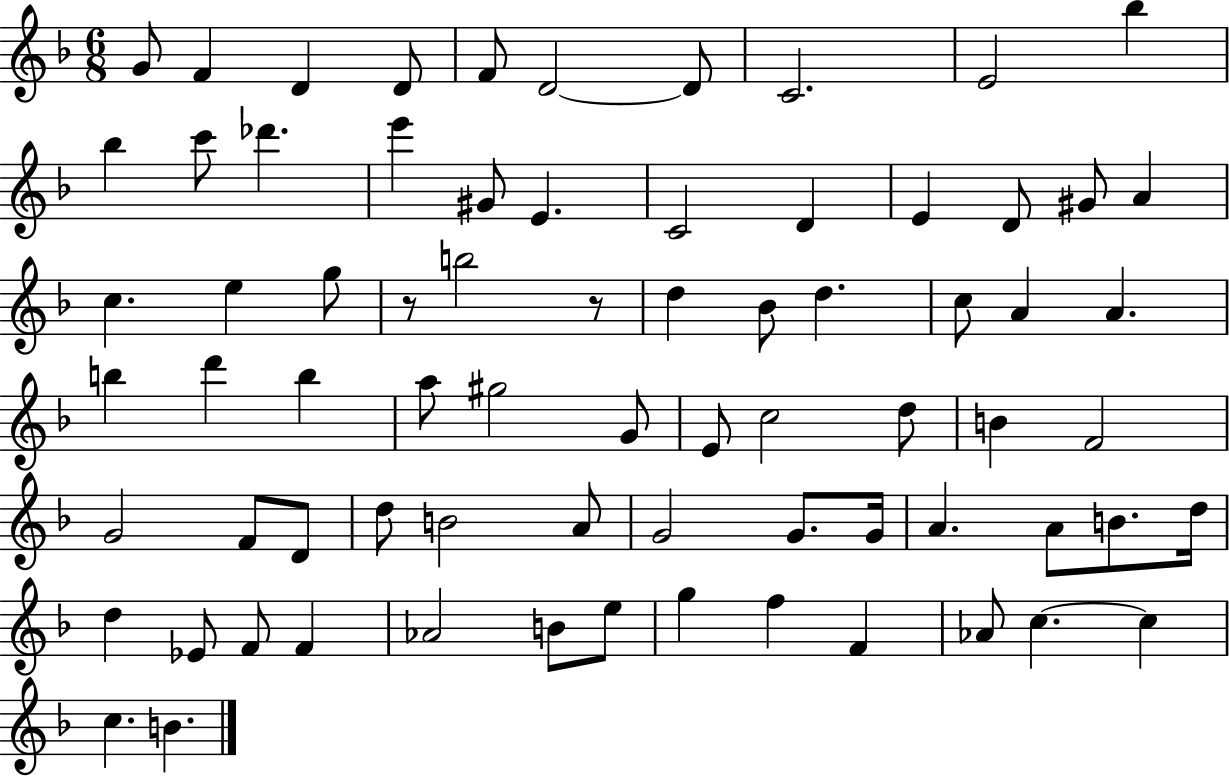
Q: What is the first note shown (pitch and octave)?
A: G4